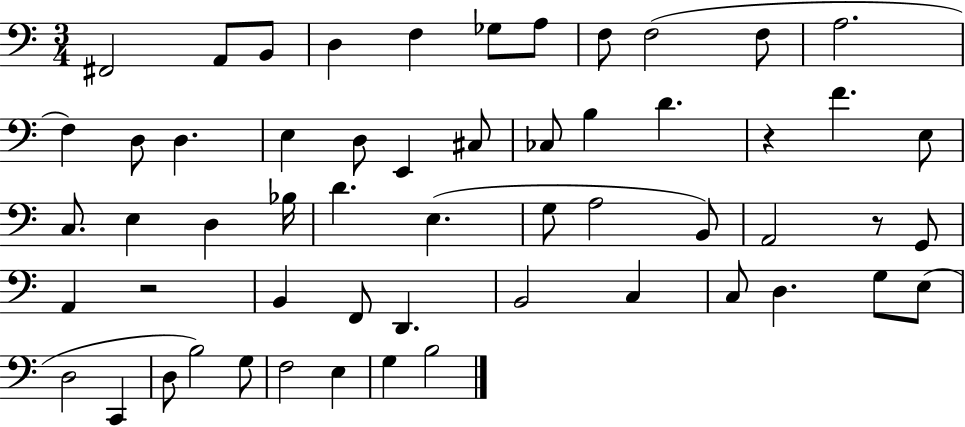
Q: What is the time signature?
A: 3/4